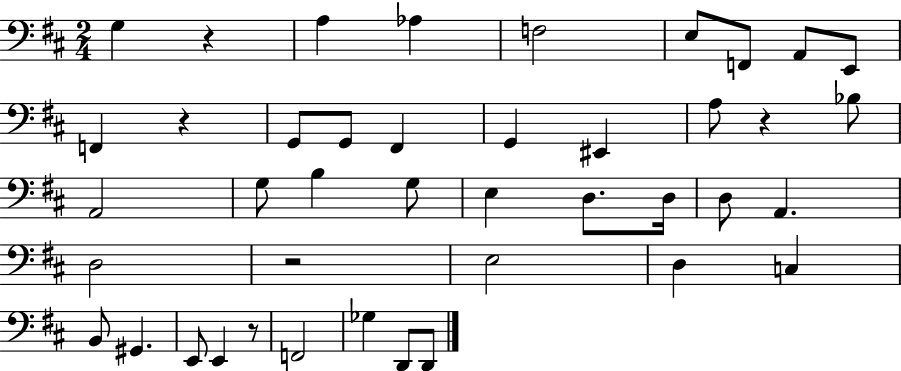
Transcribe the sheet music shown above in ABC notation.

X:1
T:
M:2/4
L:1/8
K:D clef=bass
G,2 z2 | A,2 _A,2 | =F,4 | E, =F,, A,, E,, |
=F,,2 z2 | G,, G,, F,,2 | G,,2 ^E,,2 | A, z2 _B, |
A,,4 | G, B,2 G, | E,2 D,3/2 D,/2 | D, A,,3 |
D,4 | z4 | E,4 | D,2 =C,2 |
B,, ^G,,3 | E,, E,,2 z | =F,,4 | _G,2 D,, D,, |]